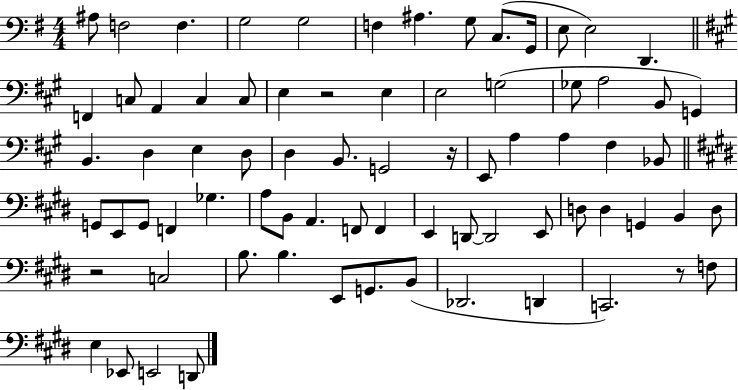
X:1
T:
M:4/4
L:1/8
K:G clef=bass
^A, =F,4 =F,3 | G,4 G,4 | =F,2 ^A,3 G, (C,3/2 G,,/2 | E, E,4) D,,3 ||
K:A clef=bass
=F,,2 =C, A,,2 =C,2 =C, | E,2 z4 E,2 | E,4 (=G,4 | _G, A,4 B,, =G,,2) |
B,,3 D,2 E,2 D, | D,2 B,,3/2 =G,,4 z/2 | E,, A,2 A,2 F,2 _B,, ||
K:E clef=bass
=G,, E,, =G,, =F,,2 _G,3 | A, B,, A,,3 =F,, =F,,2 | E,,2 =D,,- =D,,4 E,, | =D, =D,2 =G,,2 B,,2 =D, |
z4 =C,4 | B,3/2 B,3 E,, =G,,3/2 (B,, | _D,,6 =D,,2 | =C,,6) z =F, |
E,2 _E,, =E,,4 =D,, |]